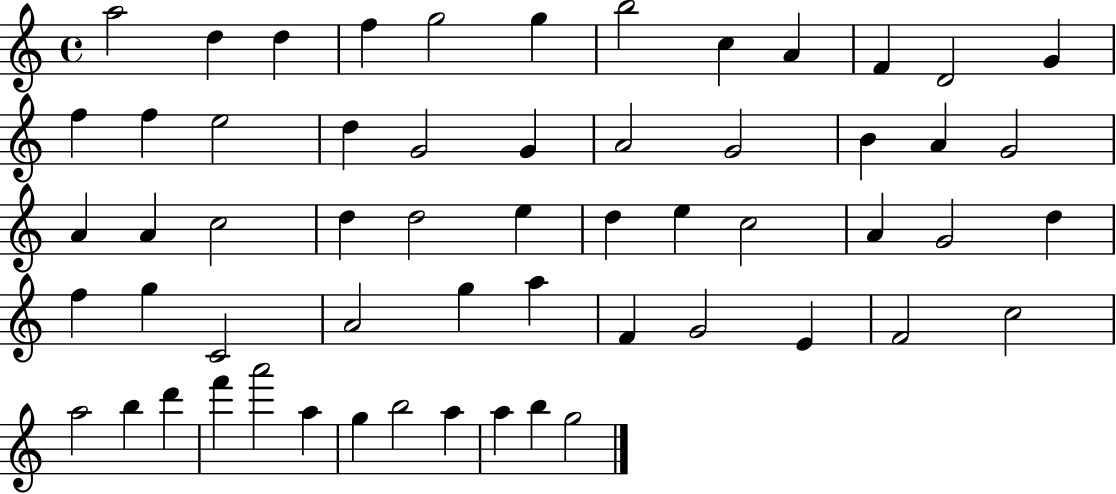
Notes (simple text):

A5/h D5/q D5/q F5/q G5/h G5/q B5/h C5/q A4/q F4/q D4/h G4/q F5/q F5/q E5/h D5/q G4/h G4/q A4/h G4/h B4/q A4/q G4/h A4/q A4/q C5/h D5/q D5/h E5/q D5/q E5/q C5/h A4/q G4/h D5/q F5/q G5/q C4/h A4/h G5/q A5/q F4/q G4/h E4/q F4/h C5/h A5/h B5/q D6/q F6/q A6/h A5/q G5/q B5/h A5/q A5/q B5/q G5/h